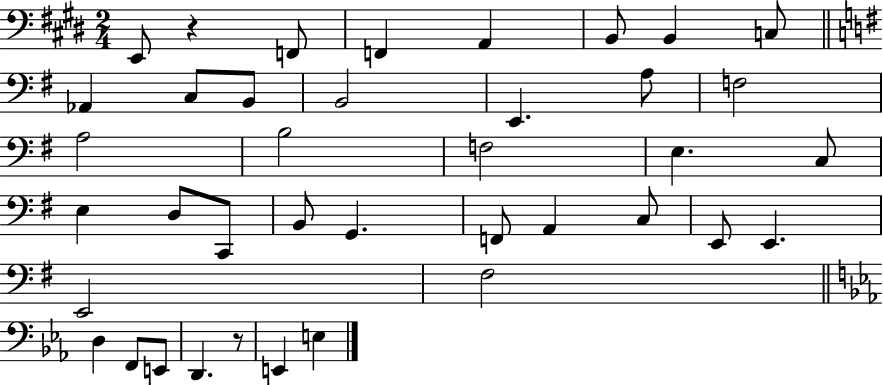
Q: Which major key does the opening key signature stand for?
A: E major